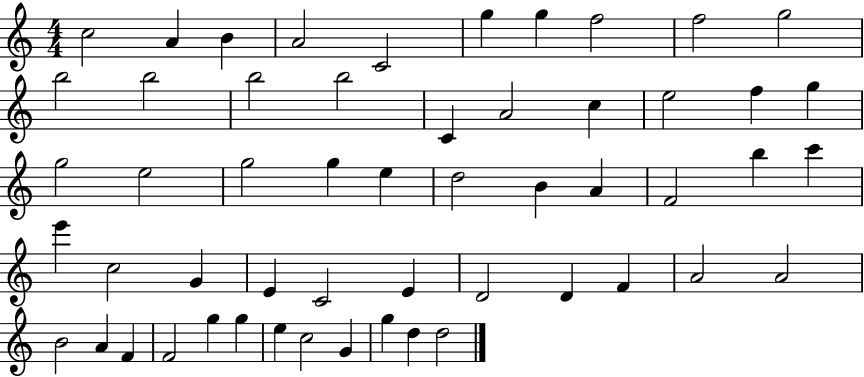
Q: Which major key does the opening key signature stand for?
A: C major